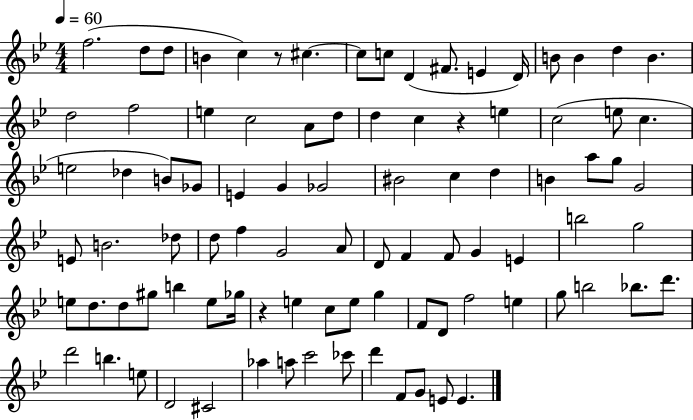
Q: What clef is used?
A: treble